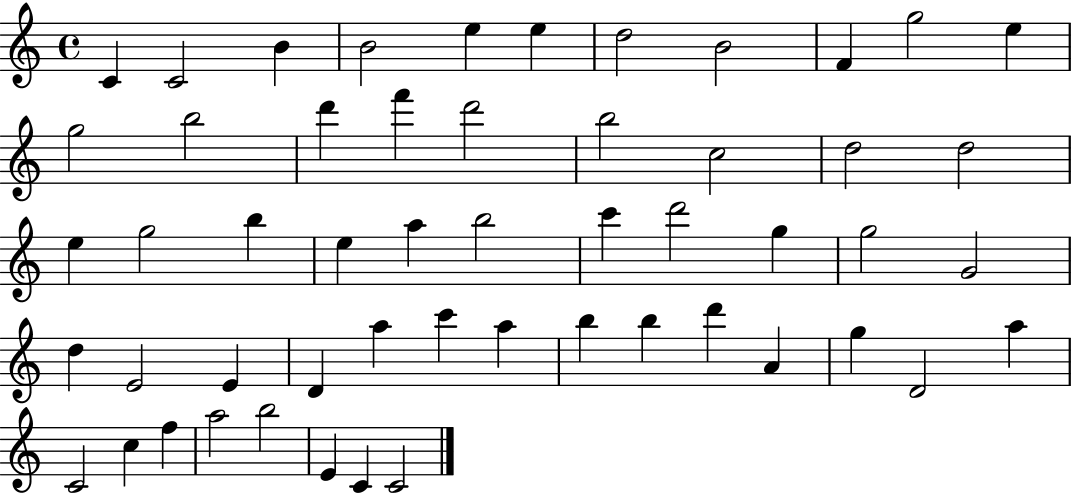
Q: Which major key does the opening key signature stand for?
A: C major